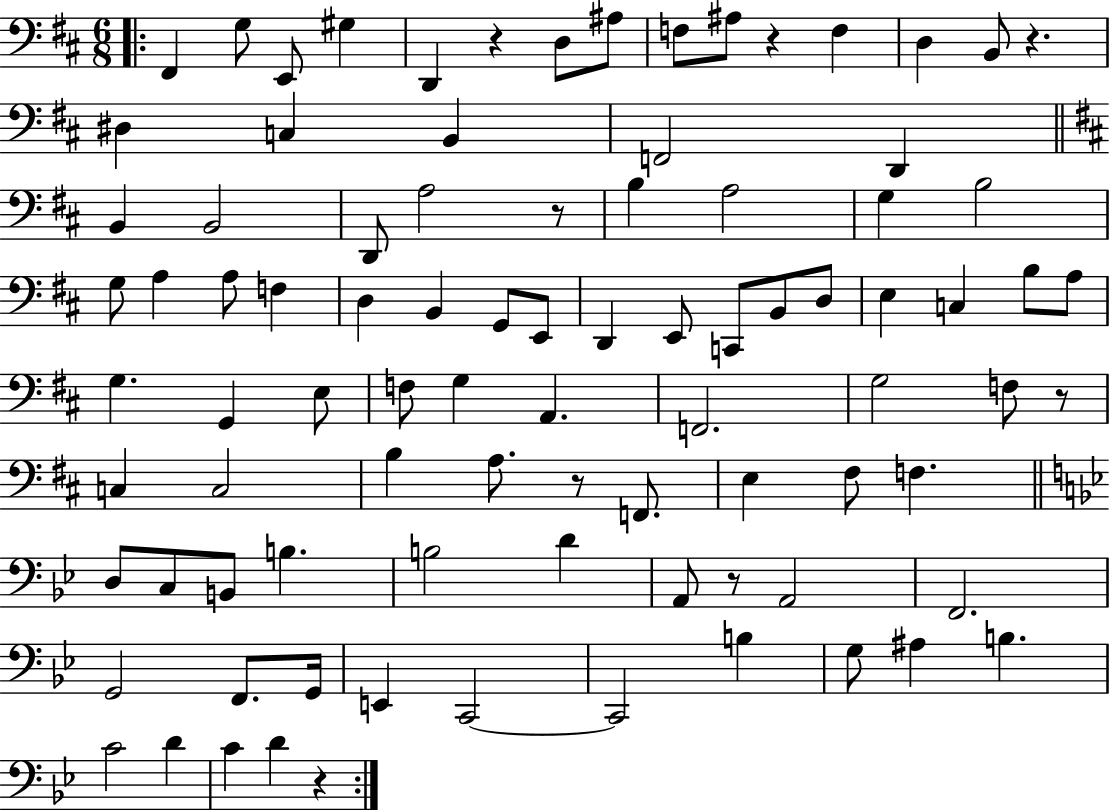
{
  \clef bass
  \numericTimeSignature
  \time 6/8
  \key d \major
  \repeat volta 2 { \bar ".|:" fis,4 g8 e,8 gis4 | d,4 r4 d8 ais8 | f8 ais8 r4 f4 | d4 b,8 r4. | \break dis4 c4 b,4 | f,2 d,4 | \bar "||" \break \key d \major b,4 b,2 | d,8 a2 r8 | b4 a2 | g4 b2 | \break g8 a4 a8 f4 | d4 b,4 g,8 e,8 | d,4 e,8 c,8 b,8 d8 | e4 c4 b8 a8 | \break g4. g,4 e8 | f8 g4 a,4. | f,2. | g2 f8 r8 | \break c4 c2 | b4 a8. r8 f,8. | e4 fis8 f4. | \bar "||" \break \key bes \major d8 c8 b,8 b4. | b2 d'4 | a,8 r8 a,2 | f,2. | \break g,2 f,8. g,16 | e,4 c,2~ | c,2 b4 | g8 ais4 b4. | \break c'2 d'4 | c'4 d'4 r4 | }
}